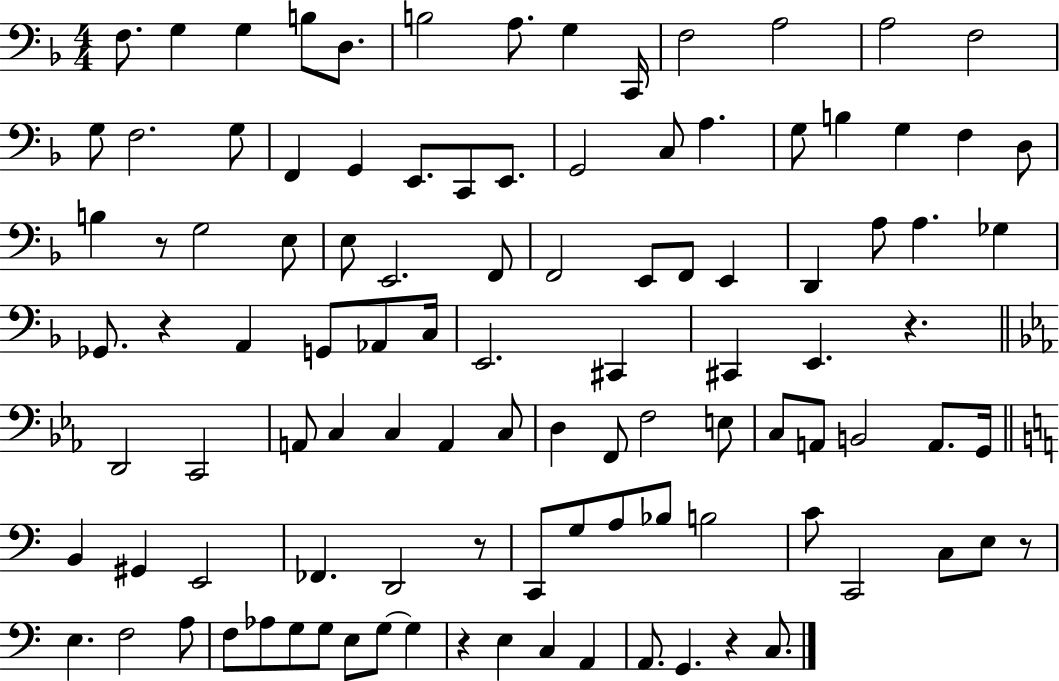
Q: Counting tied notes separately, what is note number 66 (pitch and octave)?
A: B2